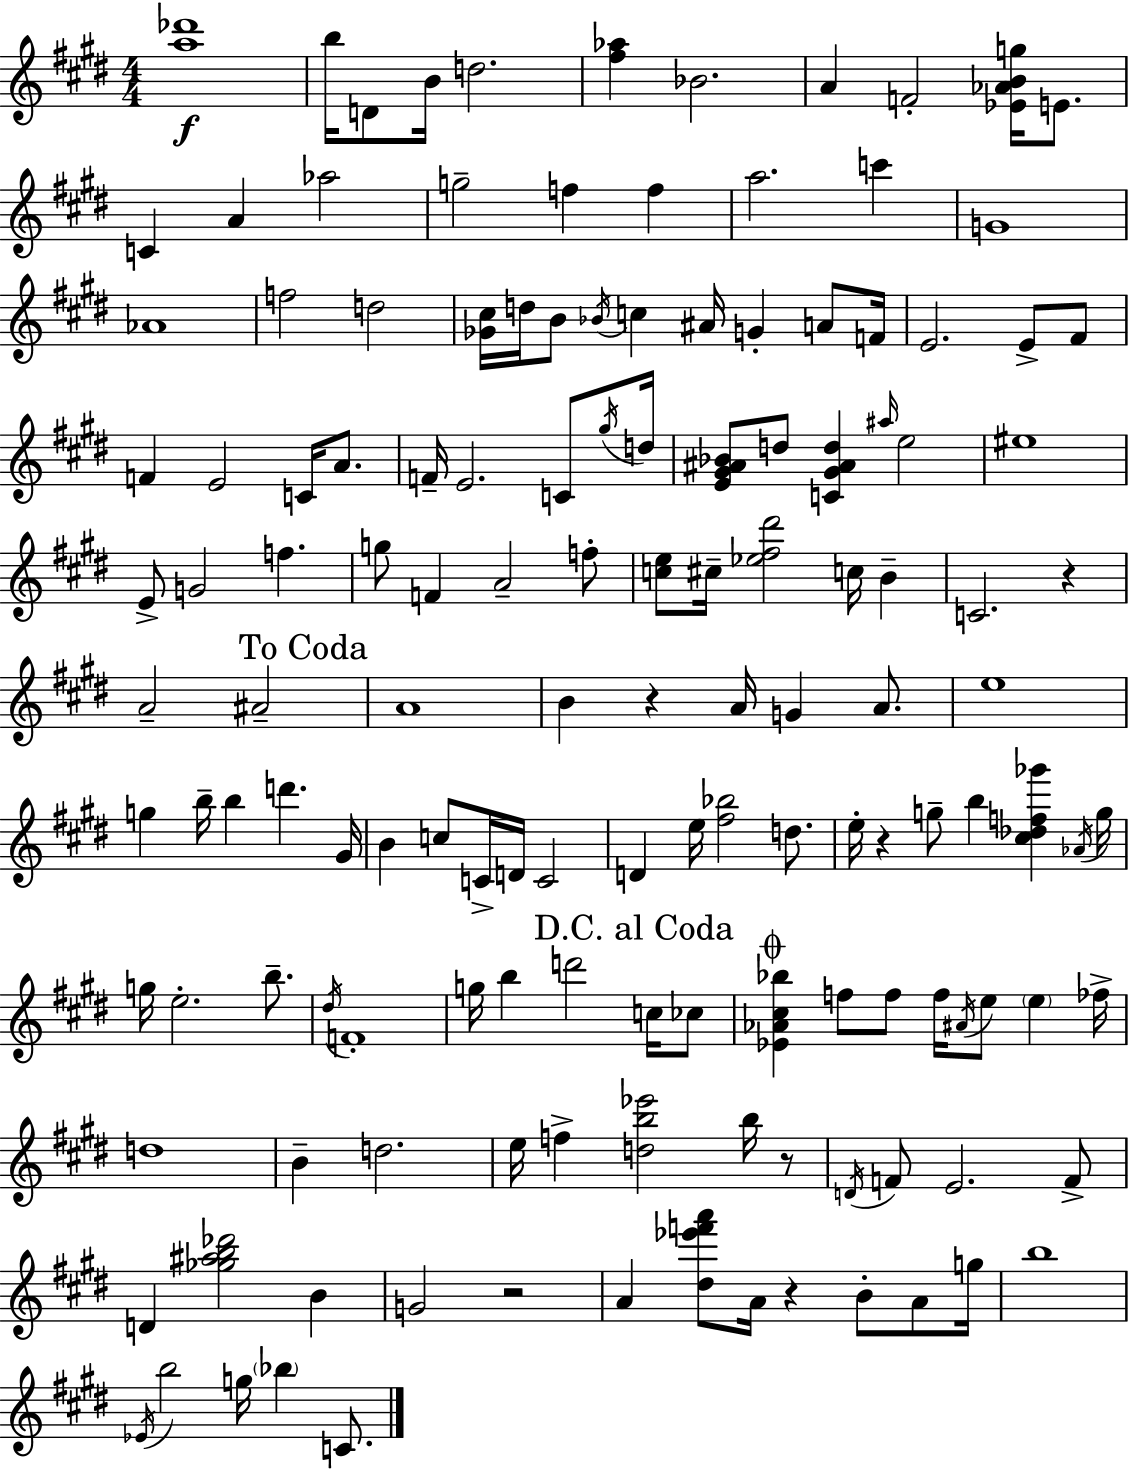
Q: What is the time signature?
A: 4/4